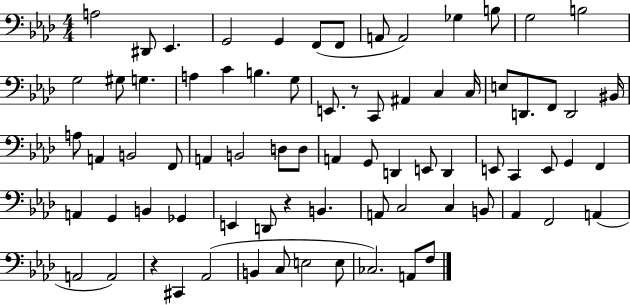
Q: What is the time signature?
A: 4/4